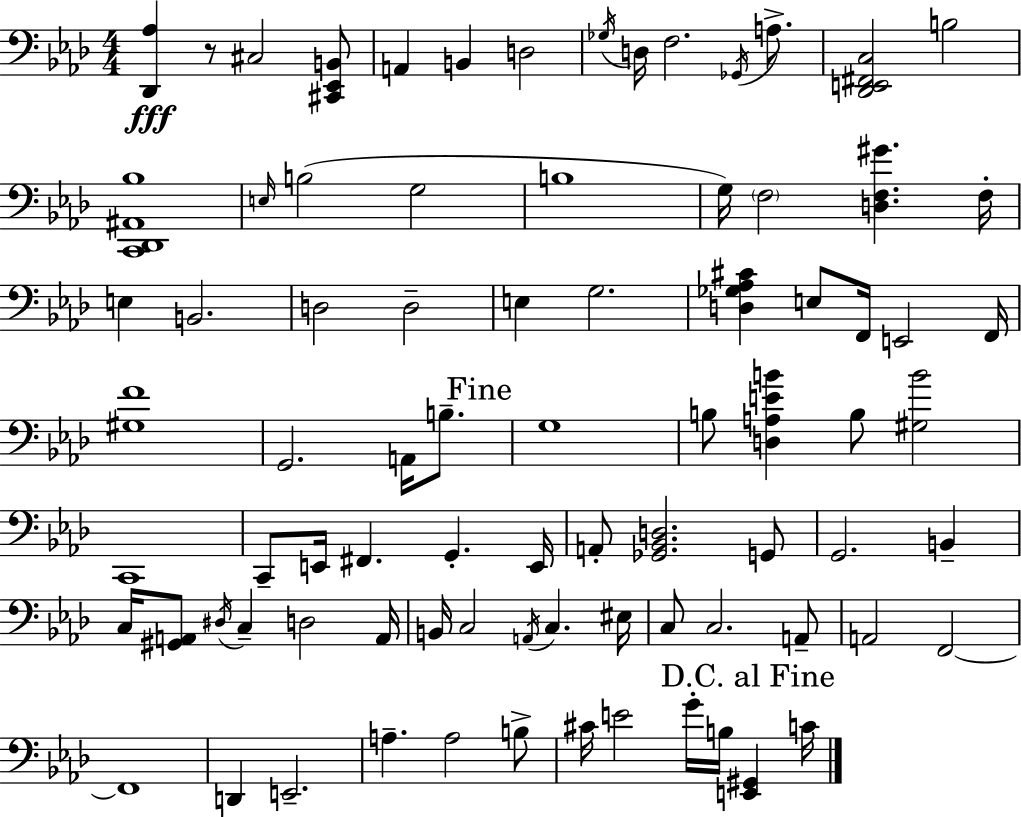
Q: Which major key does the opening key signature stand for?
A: Ab major